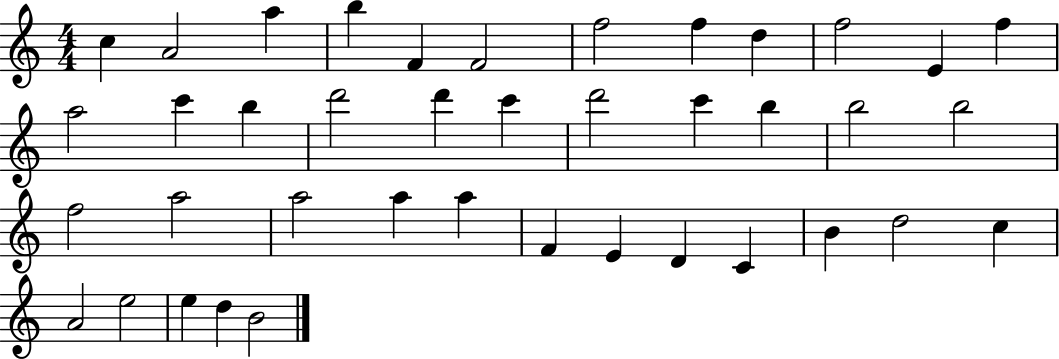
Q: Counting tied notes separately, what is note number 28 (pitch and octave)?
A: A5